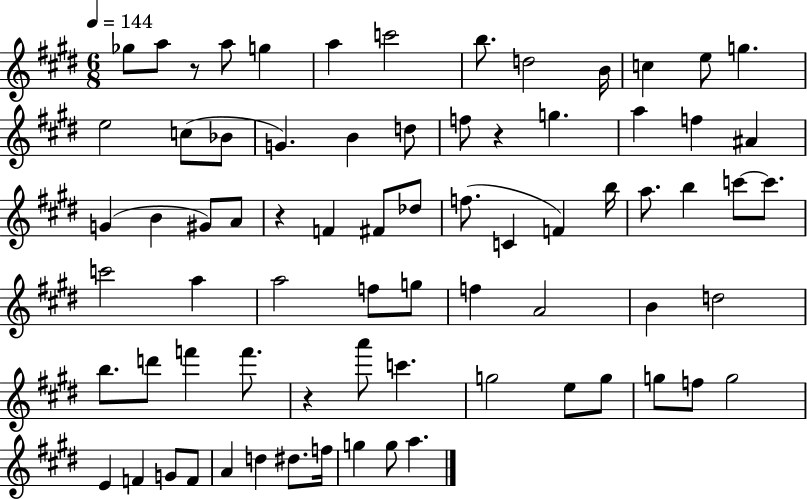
Gb5/e A5/e R/e A5/e G5/q A5/q C6/h B5/e. D5/h B4/s C5/q E5/e G5/q. E5/h C5/e Bb4/e G4/q. B4/q D5/e F5/e R/q G5/q. A5/q F5/q A#4/q G4/q B4/q G#4/e A4/e R/q F4/q F#4/e Db5/e F5/e. C4/q F4/q B5/s A5/e. B5/q C6/e C6/e. C6/h A5/q A5/h F5/e G5/e F5/q A4/h B4/q D5/h B5/e. D6/e F6/q F6/e. R/q A6/e C6/q. G5/h E5/e G5/e G5/e F5/e G5/h E4/q F4/q G4/e F4/e A4/q D5/q D#5/e. F5/s G5/q G5/e A5/q.